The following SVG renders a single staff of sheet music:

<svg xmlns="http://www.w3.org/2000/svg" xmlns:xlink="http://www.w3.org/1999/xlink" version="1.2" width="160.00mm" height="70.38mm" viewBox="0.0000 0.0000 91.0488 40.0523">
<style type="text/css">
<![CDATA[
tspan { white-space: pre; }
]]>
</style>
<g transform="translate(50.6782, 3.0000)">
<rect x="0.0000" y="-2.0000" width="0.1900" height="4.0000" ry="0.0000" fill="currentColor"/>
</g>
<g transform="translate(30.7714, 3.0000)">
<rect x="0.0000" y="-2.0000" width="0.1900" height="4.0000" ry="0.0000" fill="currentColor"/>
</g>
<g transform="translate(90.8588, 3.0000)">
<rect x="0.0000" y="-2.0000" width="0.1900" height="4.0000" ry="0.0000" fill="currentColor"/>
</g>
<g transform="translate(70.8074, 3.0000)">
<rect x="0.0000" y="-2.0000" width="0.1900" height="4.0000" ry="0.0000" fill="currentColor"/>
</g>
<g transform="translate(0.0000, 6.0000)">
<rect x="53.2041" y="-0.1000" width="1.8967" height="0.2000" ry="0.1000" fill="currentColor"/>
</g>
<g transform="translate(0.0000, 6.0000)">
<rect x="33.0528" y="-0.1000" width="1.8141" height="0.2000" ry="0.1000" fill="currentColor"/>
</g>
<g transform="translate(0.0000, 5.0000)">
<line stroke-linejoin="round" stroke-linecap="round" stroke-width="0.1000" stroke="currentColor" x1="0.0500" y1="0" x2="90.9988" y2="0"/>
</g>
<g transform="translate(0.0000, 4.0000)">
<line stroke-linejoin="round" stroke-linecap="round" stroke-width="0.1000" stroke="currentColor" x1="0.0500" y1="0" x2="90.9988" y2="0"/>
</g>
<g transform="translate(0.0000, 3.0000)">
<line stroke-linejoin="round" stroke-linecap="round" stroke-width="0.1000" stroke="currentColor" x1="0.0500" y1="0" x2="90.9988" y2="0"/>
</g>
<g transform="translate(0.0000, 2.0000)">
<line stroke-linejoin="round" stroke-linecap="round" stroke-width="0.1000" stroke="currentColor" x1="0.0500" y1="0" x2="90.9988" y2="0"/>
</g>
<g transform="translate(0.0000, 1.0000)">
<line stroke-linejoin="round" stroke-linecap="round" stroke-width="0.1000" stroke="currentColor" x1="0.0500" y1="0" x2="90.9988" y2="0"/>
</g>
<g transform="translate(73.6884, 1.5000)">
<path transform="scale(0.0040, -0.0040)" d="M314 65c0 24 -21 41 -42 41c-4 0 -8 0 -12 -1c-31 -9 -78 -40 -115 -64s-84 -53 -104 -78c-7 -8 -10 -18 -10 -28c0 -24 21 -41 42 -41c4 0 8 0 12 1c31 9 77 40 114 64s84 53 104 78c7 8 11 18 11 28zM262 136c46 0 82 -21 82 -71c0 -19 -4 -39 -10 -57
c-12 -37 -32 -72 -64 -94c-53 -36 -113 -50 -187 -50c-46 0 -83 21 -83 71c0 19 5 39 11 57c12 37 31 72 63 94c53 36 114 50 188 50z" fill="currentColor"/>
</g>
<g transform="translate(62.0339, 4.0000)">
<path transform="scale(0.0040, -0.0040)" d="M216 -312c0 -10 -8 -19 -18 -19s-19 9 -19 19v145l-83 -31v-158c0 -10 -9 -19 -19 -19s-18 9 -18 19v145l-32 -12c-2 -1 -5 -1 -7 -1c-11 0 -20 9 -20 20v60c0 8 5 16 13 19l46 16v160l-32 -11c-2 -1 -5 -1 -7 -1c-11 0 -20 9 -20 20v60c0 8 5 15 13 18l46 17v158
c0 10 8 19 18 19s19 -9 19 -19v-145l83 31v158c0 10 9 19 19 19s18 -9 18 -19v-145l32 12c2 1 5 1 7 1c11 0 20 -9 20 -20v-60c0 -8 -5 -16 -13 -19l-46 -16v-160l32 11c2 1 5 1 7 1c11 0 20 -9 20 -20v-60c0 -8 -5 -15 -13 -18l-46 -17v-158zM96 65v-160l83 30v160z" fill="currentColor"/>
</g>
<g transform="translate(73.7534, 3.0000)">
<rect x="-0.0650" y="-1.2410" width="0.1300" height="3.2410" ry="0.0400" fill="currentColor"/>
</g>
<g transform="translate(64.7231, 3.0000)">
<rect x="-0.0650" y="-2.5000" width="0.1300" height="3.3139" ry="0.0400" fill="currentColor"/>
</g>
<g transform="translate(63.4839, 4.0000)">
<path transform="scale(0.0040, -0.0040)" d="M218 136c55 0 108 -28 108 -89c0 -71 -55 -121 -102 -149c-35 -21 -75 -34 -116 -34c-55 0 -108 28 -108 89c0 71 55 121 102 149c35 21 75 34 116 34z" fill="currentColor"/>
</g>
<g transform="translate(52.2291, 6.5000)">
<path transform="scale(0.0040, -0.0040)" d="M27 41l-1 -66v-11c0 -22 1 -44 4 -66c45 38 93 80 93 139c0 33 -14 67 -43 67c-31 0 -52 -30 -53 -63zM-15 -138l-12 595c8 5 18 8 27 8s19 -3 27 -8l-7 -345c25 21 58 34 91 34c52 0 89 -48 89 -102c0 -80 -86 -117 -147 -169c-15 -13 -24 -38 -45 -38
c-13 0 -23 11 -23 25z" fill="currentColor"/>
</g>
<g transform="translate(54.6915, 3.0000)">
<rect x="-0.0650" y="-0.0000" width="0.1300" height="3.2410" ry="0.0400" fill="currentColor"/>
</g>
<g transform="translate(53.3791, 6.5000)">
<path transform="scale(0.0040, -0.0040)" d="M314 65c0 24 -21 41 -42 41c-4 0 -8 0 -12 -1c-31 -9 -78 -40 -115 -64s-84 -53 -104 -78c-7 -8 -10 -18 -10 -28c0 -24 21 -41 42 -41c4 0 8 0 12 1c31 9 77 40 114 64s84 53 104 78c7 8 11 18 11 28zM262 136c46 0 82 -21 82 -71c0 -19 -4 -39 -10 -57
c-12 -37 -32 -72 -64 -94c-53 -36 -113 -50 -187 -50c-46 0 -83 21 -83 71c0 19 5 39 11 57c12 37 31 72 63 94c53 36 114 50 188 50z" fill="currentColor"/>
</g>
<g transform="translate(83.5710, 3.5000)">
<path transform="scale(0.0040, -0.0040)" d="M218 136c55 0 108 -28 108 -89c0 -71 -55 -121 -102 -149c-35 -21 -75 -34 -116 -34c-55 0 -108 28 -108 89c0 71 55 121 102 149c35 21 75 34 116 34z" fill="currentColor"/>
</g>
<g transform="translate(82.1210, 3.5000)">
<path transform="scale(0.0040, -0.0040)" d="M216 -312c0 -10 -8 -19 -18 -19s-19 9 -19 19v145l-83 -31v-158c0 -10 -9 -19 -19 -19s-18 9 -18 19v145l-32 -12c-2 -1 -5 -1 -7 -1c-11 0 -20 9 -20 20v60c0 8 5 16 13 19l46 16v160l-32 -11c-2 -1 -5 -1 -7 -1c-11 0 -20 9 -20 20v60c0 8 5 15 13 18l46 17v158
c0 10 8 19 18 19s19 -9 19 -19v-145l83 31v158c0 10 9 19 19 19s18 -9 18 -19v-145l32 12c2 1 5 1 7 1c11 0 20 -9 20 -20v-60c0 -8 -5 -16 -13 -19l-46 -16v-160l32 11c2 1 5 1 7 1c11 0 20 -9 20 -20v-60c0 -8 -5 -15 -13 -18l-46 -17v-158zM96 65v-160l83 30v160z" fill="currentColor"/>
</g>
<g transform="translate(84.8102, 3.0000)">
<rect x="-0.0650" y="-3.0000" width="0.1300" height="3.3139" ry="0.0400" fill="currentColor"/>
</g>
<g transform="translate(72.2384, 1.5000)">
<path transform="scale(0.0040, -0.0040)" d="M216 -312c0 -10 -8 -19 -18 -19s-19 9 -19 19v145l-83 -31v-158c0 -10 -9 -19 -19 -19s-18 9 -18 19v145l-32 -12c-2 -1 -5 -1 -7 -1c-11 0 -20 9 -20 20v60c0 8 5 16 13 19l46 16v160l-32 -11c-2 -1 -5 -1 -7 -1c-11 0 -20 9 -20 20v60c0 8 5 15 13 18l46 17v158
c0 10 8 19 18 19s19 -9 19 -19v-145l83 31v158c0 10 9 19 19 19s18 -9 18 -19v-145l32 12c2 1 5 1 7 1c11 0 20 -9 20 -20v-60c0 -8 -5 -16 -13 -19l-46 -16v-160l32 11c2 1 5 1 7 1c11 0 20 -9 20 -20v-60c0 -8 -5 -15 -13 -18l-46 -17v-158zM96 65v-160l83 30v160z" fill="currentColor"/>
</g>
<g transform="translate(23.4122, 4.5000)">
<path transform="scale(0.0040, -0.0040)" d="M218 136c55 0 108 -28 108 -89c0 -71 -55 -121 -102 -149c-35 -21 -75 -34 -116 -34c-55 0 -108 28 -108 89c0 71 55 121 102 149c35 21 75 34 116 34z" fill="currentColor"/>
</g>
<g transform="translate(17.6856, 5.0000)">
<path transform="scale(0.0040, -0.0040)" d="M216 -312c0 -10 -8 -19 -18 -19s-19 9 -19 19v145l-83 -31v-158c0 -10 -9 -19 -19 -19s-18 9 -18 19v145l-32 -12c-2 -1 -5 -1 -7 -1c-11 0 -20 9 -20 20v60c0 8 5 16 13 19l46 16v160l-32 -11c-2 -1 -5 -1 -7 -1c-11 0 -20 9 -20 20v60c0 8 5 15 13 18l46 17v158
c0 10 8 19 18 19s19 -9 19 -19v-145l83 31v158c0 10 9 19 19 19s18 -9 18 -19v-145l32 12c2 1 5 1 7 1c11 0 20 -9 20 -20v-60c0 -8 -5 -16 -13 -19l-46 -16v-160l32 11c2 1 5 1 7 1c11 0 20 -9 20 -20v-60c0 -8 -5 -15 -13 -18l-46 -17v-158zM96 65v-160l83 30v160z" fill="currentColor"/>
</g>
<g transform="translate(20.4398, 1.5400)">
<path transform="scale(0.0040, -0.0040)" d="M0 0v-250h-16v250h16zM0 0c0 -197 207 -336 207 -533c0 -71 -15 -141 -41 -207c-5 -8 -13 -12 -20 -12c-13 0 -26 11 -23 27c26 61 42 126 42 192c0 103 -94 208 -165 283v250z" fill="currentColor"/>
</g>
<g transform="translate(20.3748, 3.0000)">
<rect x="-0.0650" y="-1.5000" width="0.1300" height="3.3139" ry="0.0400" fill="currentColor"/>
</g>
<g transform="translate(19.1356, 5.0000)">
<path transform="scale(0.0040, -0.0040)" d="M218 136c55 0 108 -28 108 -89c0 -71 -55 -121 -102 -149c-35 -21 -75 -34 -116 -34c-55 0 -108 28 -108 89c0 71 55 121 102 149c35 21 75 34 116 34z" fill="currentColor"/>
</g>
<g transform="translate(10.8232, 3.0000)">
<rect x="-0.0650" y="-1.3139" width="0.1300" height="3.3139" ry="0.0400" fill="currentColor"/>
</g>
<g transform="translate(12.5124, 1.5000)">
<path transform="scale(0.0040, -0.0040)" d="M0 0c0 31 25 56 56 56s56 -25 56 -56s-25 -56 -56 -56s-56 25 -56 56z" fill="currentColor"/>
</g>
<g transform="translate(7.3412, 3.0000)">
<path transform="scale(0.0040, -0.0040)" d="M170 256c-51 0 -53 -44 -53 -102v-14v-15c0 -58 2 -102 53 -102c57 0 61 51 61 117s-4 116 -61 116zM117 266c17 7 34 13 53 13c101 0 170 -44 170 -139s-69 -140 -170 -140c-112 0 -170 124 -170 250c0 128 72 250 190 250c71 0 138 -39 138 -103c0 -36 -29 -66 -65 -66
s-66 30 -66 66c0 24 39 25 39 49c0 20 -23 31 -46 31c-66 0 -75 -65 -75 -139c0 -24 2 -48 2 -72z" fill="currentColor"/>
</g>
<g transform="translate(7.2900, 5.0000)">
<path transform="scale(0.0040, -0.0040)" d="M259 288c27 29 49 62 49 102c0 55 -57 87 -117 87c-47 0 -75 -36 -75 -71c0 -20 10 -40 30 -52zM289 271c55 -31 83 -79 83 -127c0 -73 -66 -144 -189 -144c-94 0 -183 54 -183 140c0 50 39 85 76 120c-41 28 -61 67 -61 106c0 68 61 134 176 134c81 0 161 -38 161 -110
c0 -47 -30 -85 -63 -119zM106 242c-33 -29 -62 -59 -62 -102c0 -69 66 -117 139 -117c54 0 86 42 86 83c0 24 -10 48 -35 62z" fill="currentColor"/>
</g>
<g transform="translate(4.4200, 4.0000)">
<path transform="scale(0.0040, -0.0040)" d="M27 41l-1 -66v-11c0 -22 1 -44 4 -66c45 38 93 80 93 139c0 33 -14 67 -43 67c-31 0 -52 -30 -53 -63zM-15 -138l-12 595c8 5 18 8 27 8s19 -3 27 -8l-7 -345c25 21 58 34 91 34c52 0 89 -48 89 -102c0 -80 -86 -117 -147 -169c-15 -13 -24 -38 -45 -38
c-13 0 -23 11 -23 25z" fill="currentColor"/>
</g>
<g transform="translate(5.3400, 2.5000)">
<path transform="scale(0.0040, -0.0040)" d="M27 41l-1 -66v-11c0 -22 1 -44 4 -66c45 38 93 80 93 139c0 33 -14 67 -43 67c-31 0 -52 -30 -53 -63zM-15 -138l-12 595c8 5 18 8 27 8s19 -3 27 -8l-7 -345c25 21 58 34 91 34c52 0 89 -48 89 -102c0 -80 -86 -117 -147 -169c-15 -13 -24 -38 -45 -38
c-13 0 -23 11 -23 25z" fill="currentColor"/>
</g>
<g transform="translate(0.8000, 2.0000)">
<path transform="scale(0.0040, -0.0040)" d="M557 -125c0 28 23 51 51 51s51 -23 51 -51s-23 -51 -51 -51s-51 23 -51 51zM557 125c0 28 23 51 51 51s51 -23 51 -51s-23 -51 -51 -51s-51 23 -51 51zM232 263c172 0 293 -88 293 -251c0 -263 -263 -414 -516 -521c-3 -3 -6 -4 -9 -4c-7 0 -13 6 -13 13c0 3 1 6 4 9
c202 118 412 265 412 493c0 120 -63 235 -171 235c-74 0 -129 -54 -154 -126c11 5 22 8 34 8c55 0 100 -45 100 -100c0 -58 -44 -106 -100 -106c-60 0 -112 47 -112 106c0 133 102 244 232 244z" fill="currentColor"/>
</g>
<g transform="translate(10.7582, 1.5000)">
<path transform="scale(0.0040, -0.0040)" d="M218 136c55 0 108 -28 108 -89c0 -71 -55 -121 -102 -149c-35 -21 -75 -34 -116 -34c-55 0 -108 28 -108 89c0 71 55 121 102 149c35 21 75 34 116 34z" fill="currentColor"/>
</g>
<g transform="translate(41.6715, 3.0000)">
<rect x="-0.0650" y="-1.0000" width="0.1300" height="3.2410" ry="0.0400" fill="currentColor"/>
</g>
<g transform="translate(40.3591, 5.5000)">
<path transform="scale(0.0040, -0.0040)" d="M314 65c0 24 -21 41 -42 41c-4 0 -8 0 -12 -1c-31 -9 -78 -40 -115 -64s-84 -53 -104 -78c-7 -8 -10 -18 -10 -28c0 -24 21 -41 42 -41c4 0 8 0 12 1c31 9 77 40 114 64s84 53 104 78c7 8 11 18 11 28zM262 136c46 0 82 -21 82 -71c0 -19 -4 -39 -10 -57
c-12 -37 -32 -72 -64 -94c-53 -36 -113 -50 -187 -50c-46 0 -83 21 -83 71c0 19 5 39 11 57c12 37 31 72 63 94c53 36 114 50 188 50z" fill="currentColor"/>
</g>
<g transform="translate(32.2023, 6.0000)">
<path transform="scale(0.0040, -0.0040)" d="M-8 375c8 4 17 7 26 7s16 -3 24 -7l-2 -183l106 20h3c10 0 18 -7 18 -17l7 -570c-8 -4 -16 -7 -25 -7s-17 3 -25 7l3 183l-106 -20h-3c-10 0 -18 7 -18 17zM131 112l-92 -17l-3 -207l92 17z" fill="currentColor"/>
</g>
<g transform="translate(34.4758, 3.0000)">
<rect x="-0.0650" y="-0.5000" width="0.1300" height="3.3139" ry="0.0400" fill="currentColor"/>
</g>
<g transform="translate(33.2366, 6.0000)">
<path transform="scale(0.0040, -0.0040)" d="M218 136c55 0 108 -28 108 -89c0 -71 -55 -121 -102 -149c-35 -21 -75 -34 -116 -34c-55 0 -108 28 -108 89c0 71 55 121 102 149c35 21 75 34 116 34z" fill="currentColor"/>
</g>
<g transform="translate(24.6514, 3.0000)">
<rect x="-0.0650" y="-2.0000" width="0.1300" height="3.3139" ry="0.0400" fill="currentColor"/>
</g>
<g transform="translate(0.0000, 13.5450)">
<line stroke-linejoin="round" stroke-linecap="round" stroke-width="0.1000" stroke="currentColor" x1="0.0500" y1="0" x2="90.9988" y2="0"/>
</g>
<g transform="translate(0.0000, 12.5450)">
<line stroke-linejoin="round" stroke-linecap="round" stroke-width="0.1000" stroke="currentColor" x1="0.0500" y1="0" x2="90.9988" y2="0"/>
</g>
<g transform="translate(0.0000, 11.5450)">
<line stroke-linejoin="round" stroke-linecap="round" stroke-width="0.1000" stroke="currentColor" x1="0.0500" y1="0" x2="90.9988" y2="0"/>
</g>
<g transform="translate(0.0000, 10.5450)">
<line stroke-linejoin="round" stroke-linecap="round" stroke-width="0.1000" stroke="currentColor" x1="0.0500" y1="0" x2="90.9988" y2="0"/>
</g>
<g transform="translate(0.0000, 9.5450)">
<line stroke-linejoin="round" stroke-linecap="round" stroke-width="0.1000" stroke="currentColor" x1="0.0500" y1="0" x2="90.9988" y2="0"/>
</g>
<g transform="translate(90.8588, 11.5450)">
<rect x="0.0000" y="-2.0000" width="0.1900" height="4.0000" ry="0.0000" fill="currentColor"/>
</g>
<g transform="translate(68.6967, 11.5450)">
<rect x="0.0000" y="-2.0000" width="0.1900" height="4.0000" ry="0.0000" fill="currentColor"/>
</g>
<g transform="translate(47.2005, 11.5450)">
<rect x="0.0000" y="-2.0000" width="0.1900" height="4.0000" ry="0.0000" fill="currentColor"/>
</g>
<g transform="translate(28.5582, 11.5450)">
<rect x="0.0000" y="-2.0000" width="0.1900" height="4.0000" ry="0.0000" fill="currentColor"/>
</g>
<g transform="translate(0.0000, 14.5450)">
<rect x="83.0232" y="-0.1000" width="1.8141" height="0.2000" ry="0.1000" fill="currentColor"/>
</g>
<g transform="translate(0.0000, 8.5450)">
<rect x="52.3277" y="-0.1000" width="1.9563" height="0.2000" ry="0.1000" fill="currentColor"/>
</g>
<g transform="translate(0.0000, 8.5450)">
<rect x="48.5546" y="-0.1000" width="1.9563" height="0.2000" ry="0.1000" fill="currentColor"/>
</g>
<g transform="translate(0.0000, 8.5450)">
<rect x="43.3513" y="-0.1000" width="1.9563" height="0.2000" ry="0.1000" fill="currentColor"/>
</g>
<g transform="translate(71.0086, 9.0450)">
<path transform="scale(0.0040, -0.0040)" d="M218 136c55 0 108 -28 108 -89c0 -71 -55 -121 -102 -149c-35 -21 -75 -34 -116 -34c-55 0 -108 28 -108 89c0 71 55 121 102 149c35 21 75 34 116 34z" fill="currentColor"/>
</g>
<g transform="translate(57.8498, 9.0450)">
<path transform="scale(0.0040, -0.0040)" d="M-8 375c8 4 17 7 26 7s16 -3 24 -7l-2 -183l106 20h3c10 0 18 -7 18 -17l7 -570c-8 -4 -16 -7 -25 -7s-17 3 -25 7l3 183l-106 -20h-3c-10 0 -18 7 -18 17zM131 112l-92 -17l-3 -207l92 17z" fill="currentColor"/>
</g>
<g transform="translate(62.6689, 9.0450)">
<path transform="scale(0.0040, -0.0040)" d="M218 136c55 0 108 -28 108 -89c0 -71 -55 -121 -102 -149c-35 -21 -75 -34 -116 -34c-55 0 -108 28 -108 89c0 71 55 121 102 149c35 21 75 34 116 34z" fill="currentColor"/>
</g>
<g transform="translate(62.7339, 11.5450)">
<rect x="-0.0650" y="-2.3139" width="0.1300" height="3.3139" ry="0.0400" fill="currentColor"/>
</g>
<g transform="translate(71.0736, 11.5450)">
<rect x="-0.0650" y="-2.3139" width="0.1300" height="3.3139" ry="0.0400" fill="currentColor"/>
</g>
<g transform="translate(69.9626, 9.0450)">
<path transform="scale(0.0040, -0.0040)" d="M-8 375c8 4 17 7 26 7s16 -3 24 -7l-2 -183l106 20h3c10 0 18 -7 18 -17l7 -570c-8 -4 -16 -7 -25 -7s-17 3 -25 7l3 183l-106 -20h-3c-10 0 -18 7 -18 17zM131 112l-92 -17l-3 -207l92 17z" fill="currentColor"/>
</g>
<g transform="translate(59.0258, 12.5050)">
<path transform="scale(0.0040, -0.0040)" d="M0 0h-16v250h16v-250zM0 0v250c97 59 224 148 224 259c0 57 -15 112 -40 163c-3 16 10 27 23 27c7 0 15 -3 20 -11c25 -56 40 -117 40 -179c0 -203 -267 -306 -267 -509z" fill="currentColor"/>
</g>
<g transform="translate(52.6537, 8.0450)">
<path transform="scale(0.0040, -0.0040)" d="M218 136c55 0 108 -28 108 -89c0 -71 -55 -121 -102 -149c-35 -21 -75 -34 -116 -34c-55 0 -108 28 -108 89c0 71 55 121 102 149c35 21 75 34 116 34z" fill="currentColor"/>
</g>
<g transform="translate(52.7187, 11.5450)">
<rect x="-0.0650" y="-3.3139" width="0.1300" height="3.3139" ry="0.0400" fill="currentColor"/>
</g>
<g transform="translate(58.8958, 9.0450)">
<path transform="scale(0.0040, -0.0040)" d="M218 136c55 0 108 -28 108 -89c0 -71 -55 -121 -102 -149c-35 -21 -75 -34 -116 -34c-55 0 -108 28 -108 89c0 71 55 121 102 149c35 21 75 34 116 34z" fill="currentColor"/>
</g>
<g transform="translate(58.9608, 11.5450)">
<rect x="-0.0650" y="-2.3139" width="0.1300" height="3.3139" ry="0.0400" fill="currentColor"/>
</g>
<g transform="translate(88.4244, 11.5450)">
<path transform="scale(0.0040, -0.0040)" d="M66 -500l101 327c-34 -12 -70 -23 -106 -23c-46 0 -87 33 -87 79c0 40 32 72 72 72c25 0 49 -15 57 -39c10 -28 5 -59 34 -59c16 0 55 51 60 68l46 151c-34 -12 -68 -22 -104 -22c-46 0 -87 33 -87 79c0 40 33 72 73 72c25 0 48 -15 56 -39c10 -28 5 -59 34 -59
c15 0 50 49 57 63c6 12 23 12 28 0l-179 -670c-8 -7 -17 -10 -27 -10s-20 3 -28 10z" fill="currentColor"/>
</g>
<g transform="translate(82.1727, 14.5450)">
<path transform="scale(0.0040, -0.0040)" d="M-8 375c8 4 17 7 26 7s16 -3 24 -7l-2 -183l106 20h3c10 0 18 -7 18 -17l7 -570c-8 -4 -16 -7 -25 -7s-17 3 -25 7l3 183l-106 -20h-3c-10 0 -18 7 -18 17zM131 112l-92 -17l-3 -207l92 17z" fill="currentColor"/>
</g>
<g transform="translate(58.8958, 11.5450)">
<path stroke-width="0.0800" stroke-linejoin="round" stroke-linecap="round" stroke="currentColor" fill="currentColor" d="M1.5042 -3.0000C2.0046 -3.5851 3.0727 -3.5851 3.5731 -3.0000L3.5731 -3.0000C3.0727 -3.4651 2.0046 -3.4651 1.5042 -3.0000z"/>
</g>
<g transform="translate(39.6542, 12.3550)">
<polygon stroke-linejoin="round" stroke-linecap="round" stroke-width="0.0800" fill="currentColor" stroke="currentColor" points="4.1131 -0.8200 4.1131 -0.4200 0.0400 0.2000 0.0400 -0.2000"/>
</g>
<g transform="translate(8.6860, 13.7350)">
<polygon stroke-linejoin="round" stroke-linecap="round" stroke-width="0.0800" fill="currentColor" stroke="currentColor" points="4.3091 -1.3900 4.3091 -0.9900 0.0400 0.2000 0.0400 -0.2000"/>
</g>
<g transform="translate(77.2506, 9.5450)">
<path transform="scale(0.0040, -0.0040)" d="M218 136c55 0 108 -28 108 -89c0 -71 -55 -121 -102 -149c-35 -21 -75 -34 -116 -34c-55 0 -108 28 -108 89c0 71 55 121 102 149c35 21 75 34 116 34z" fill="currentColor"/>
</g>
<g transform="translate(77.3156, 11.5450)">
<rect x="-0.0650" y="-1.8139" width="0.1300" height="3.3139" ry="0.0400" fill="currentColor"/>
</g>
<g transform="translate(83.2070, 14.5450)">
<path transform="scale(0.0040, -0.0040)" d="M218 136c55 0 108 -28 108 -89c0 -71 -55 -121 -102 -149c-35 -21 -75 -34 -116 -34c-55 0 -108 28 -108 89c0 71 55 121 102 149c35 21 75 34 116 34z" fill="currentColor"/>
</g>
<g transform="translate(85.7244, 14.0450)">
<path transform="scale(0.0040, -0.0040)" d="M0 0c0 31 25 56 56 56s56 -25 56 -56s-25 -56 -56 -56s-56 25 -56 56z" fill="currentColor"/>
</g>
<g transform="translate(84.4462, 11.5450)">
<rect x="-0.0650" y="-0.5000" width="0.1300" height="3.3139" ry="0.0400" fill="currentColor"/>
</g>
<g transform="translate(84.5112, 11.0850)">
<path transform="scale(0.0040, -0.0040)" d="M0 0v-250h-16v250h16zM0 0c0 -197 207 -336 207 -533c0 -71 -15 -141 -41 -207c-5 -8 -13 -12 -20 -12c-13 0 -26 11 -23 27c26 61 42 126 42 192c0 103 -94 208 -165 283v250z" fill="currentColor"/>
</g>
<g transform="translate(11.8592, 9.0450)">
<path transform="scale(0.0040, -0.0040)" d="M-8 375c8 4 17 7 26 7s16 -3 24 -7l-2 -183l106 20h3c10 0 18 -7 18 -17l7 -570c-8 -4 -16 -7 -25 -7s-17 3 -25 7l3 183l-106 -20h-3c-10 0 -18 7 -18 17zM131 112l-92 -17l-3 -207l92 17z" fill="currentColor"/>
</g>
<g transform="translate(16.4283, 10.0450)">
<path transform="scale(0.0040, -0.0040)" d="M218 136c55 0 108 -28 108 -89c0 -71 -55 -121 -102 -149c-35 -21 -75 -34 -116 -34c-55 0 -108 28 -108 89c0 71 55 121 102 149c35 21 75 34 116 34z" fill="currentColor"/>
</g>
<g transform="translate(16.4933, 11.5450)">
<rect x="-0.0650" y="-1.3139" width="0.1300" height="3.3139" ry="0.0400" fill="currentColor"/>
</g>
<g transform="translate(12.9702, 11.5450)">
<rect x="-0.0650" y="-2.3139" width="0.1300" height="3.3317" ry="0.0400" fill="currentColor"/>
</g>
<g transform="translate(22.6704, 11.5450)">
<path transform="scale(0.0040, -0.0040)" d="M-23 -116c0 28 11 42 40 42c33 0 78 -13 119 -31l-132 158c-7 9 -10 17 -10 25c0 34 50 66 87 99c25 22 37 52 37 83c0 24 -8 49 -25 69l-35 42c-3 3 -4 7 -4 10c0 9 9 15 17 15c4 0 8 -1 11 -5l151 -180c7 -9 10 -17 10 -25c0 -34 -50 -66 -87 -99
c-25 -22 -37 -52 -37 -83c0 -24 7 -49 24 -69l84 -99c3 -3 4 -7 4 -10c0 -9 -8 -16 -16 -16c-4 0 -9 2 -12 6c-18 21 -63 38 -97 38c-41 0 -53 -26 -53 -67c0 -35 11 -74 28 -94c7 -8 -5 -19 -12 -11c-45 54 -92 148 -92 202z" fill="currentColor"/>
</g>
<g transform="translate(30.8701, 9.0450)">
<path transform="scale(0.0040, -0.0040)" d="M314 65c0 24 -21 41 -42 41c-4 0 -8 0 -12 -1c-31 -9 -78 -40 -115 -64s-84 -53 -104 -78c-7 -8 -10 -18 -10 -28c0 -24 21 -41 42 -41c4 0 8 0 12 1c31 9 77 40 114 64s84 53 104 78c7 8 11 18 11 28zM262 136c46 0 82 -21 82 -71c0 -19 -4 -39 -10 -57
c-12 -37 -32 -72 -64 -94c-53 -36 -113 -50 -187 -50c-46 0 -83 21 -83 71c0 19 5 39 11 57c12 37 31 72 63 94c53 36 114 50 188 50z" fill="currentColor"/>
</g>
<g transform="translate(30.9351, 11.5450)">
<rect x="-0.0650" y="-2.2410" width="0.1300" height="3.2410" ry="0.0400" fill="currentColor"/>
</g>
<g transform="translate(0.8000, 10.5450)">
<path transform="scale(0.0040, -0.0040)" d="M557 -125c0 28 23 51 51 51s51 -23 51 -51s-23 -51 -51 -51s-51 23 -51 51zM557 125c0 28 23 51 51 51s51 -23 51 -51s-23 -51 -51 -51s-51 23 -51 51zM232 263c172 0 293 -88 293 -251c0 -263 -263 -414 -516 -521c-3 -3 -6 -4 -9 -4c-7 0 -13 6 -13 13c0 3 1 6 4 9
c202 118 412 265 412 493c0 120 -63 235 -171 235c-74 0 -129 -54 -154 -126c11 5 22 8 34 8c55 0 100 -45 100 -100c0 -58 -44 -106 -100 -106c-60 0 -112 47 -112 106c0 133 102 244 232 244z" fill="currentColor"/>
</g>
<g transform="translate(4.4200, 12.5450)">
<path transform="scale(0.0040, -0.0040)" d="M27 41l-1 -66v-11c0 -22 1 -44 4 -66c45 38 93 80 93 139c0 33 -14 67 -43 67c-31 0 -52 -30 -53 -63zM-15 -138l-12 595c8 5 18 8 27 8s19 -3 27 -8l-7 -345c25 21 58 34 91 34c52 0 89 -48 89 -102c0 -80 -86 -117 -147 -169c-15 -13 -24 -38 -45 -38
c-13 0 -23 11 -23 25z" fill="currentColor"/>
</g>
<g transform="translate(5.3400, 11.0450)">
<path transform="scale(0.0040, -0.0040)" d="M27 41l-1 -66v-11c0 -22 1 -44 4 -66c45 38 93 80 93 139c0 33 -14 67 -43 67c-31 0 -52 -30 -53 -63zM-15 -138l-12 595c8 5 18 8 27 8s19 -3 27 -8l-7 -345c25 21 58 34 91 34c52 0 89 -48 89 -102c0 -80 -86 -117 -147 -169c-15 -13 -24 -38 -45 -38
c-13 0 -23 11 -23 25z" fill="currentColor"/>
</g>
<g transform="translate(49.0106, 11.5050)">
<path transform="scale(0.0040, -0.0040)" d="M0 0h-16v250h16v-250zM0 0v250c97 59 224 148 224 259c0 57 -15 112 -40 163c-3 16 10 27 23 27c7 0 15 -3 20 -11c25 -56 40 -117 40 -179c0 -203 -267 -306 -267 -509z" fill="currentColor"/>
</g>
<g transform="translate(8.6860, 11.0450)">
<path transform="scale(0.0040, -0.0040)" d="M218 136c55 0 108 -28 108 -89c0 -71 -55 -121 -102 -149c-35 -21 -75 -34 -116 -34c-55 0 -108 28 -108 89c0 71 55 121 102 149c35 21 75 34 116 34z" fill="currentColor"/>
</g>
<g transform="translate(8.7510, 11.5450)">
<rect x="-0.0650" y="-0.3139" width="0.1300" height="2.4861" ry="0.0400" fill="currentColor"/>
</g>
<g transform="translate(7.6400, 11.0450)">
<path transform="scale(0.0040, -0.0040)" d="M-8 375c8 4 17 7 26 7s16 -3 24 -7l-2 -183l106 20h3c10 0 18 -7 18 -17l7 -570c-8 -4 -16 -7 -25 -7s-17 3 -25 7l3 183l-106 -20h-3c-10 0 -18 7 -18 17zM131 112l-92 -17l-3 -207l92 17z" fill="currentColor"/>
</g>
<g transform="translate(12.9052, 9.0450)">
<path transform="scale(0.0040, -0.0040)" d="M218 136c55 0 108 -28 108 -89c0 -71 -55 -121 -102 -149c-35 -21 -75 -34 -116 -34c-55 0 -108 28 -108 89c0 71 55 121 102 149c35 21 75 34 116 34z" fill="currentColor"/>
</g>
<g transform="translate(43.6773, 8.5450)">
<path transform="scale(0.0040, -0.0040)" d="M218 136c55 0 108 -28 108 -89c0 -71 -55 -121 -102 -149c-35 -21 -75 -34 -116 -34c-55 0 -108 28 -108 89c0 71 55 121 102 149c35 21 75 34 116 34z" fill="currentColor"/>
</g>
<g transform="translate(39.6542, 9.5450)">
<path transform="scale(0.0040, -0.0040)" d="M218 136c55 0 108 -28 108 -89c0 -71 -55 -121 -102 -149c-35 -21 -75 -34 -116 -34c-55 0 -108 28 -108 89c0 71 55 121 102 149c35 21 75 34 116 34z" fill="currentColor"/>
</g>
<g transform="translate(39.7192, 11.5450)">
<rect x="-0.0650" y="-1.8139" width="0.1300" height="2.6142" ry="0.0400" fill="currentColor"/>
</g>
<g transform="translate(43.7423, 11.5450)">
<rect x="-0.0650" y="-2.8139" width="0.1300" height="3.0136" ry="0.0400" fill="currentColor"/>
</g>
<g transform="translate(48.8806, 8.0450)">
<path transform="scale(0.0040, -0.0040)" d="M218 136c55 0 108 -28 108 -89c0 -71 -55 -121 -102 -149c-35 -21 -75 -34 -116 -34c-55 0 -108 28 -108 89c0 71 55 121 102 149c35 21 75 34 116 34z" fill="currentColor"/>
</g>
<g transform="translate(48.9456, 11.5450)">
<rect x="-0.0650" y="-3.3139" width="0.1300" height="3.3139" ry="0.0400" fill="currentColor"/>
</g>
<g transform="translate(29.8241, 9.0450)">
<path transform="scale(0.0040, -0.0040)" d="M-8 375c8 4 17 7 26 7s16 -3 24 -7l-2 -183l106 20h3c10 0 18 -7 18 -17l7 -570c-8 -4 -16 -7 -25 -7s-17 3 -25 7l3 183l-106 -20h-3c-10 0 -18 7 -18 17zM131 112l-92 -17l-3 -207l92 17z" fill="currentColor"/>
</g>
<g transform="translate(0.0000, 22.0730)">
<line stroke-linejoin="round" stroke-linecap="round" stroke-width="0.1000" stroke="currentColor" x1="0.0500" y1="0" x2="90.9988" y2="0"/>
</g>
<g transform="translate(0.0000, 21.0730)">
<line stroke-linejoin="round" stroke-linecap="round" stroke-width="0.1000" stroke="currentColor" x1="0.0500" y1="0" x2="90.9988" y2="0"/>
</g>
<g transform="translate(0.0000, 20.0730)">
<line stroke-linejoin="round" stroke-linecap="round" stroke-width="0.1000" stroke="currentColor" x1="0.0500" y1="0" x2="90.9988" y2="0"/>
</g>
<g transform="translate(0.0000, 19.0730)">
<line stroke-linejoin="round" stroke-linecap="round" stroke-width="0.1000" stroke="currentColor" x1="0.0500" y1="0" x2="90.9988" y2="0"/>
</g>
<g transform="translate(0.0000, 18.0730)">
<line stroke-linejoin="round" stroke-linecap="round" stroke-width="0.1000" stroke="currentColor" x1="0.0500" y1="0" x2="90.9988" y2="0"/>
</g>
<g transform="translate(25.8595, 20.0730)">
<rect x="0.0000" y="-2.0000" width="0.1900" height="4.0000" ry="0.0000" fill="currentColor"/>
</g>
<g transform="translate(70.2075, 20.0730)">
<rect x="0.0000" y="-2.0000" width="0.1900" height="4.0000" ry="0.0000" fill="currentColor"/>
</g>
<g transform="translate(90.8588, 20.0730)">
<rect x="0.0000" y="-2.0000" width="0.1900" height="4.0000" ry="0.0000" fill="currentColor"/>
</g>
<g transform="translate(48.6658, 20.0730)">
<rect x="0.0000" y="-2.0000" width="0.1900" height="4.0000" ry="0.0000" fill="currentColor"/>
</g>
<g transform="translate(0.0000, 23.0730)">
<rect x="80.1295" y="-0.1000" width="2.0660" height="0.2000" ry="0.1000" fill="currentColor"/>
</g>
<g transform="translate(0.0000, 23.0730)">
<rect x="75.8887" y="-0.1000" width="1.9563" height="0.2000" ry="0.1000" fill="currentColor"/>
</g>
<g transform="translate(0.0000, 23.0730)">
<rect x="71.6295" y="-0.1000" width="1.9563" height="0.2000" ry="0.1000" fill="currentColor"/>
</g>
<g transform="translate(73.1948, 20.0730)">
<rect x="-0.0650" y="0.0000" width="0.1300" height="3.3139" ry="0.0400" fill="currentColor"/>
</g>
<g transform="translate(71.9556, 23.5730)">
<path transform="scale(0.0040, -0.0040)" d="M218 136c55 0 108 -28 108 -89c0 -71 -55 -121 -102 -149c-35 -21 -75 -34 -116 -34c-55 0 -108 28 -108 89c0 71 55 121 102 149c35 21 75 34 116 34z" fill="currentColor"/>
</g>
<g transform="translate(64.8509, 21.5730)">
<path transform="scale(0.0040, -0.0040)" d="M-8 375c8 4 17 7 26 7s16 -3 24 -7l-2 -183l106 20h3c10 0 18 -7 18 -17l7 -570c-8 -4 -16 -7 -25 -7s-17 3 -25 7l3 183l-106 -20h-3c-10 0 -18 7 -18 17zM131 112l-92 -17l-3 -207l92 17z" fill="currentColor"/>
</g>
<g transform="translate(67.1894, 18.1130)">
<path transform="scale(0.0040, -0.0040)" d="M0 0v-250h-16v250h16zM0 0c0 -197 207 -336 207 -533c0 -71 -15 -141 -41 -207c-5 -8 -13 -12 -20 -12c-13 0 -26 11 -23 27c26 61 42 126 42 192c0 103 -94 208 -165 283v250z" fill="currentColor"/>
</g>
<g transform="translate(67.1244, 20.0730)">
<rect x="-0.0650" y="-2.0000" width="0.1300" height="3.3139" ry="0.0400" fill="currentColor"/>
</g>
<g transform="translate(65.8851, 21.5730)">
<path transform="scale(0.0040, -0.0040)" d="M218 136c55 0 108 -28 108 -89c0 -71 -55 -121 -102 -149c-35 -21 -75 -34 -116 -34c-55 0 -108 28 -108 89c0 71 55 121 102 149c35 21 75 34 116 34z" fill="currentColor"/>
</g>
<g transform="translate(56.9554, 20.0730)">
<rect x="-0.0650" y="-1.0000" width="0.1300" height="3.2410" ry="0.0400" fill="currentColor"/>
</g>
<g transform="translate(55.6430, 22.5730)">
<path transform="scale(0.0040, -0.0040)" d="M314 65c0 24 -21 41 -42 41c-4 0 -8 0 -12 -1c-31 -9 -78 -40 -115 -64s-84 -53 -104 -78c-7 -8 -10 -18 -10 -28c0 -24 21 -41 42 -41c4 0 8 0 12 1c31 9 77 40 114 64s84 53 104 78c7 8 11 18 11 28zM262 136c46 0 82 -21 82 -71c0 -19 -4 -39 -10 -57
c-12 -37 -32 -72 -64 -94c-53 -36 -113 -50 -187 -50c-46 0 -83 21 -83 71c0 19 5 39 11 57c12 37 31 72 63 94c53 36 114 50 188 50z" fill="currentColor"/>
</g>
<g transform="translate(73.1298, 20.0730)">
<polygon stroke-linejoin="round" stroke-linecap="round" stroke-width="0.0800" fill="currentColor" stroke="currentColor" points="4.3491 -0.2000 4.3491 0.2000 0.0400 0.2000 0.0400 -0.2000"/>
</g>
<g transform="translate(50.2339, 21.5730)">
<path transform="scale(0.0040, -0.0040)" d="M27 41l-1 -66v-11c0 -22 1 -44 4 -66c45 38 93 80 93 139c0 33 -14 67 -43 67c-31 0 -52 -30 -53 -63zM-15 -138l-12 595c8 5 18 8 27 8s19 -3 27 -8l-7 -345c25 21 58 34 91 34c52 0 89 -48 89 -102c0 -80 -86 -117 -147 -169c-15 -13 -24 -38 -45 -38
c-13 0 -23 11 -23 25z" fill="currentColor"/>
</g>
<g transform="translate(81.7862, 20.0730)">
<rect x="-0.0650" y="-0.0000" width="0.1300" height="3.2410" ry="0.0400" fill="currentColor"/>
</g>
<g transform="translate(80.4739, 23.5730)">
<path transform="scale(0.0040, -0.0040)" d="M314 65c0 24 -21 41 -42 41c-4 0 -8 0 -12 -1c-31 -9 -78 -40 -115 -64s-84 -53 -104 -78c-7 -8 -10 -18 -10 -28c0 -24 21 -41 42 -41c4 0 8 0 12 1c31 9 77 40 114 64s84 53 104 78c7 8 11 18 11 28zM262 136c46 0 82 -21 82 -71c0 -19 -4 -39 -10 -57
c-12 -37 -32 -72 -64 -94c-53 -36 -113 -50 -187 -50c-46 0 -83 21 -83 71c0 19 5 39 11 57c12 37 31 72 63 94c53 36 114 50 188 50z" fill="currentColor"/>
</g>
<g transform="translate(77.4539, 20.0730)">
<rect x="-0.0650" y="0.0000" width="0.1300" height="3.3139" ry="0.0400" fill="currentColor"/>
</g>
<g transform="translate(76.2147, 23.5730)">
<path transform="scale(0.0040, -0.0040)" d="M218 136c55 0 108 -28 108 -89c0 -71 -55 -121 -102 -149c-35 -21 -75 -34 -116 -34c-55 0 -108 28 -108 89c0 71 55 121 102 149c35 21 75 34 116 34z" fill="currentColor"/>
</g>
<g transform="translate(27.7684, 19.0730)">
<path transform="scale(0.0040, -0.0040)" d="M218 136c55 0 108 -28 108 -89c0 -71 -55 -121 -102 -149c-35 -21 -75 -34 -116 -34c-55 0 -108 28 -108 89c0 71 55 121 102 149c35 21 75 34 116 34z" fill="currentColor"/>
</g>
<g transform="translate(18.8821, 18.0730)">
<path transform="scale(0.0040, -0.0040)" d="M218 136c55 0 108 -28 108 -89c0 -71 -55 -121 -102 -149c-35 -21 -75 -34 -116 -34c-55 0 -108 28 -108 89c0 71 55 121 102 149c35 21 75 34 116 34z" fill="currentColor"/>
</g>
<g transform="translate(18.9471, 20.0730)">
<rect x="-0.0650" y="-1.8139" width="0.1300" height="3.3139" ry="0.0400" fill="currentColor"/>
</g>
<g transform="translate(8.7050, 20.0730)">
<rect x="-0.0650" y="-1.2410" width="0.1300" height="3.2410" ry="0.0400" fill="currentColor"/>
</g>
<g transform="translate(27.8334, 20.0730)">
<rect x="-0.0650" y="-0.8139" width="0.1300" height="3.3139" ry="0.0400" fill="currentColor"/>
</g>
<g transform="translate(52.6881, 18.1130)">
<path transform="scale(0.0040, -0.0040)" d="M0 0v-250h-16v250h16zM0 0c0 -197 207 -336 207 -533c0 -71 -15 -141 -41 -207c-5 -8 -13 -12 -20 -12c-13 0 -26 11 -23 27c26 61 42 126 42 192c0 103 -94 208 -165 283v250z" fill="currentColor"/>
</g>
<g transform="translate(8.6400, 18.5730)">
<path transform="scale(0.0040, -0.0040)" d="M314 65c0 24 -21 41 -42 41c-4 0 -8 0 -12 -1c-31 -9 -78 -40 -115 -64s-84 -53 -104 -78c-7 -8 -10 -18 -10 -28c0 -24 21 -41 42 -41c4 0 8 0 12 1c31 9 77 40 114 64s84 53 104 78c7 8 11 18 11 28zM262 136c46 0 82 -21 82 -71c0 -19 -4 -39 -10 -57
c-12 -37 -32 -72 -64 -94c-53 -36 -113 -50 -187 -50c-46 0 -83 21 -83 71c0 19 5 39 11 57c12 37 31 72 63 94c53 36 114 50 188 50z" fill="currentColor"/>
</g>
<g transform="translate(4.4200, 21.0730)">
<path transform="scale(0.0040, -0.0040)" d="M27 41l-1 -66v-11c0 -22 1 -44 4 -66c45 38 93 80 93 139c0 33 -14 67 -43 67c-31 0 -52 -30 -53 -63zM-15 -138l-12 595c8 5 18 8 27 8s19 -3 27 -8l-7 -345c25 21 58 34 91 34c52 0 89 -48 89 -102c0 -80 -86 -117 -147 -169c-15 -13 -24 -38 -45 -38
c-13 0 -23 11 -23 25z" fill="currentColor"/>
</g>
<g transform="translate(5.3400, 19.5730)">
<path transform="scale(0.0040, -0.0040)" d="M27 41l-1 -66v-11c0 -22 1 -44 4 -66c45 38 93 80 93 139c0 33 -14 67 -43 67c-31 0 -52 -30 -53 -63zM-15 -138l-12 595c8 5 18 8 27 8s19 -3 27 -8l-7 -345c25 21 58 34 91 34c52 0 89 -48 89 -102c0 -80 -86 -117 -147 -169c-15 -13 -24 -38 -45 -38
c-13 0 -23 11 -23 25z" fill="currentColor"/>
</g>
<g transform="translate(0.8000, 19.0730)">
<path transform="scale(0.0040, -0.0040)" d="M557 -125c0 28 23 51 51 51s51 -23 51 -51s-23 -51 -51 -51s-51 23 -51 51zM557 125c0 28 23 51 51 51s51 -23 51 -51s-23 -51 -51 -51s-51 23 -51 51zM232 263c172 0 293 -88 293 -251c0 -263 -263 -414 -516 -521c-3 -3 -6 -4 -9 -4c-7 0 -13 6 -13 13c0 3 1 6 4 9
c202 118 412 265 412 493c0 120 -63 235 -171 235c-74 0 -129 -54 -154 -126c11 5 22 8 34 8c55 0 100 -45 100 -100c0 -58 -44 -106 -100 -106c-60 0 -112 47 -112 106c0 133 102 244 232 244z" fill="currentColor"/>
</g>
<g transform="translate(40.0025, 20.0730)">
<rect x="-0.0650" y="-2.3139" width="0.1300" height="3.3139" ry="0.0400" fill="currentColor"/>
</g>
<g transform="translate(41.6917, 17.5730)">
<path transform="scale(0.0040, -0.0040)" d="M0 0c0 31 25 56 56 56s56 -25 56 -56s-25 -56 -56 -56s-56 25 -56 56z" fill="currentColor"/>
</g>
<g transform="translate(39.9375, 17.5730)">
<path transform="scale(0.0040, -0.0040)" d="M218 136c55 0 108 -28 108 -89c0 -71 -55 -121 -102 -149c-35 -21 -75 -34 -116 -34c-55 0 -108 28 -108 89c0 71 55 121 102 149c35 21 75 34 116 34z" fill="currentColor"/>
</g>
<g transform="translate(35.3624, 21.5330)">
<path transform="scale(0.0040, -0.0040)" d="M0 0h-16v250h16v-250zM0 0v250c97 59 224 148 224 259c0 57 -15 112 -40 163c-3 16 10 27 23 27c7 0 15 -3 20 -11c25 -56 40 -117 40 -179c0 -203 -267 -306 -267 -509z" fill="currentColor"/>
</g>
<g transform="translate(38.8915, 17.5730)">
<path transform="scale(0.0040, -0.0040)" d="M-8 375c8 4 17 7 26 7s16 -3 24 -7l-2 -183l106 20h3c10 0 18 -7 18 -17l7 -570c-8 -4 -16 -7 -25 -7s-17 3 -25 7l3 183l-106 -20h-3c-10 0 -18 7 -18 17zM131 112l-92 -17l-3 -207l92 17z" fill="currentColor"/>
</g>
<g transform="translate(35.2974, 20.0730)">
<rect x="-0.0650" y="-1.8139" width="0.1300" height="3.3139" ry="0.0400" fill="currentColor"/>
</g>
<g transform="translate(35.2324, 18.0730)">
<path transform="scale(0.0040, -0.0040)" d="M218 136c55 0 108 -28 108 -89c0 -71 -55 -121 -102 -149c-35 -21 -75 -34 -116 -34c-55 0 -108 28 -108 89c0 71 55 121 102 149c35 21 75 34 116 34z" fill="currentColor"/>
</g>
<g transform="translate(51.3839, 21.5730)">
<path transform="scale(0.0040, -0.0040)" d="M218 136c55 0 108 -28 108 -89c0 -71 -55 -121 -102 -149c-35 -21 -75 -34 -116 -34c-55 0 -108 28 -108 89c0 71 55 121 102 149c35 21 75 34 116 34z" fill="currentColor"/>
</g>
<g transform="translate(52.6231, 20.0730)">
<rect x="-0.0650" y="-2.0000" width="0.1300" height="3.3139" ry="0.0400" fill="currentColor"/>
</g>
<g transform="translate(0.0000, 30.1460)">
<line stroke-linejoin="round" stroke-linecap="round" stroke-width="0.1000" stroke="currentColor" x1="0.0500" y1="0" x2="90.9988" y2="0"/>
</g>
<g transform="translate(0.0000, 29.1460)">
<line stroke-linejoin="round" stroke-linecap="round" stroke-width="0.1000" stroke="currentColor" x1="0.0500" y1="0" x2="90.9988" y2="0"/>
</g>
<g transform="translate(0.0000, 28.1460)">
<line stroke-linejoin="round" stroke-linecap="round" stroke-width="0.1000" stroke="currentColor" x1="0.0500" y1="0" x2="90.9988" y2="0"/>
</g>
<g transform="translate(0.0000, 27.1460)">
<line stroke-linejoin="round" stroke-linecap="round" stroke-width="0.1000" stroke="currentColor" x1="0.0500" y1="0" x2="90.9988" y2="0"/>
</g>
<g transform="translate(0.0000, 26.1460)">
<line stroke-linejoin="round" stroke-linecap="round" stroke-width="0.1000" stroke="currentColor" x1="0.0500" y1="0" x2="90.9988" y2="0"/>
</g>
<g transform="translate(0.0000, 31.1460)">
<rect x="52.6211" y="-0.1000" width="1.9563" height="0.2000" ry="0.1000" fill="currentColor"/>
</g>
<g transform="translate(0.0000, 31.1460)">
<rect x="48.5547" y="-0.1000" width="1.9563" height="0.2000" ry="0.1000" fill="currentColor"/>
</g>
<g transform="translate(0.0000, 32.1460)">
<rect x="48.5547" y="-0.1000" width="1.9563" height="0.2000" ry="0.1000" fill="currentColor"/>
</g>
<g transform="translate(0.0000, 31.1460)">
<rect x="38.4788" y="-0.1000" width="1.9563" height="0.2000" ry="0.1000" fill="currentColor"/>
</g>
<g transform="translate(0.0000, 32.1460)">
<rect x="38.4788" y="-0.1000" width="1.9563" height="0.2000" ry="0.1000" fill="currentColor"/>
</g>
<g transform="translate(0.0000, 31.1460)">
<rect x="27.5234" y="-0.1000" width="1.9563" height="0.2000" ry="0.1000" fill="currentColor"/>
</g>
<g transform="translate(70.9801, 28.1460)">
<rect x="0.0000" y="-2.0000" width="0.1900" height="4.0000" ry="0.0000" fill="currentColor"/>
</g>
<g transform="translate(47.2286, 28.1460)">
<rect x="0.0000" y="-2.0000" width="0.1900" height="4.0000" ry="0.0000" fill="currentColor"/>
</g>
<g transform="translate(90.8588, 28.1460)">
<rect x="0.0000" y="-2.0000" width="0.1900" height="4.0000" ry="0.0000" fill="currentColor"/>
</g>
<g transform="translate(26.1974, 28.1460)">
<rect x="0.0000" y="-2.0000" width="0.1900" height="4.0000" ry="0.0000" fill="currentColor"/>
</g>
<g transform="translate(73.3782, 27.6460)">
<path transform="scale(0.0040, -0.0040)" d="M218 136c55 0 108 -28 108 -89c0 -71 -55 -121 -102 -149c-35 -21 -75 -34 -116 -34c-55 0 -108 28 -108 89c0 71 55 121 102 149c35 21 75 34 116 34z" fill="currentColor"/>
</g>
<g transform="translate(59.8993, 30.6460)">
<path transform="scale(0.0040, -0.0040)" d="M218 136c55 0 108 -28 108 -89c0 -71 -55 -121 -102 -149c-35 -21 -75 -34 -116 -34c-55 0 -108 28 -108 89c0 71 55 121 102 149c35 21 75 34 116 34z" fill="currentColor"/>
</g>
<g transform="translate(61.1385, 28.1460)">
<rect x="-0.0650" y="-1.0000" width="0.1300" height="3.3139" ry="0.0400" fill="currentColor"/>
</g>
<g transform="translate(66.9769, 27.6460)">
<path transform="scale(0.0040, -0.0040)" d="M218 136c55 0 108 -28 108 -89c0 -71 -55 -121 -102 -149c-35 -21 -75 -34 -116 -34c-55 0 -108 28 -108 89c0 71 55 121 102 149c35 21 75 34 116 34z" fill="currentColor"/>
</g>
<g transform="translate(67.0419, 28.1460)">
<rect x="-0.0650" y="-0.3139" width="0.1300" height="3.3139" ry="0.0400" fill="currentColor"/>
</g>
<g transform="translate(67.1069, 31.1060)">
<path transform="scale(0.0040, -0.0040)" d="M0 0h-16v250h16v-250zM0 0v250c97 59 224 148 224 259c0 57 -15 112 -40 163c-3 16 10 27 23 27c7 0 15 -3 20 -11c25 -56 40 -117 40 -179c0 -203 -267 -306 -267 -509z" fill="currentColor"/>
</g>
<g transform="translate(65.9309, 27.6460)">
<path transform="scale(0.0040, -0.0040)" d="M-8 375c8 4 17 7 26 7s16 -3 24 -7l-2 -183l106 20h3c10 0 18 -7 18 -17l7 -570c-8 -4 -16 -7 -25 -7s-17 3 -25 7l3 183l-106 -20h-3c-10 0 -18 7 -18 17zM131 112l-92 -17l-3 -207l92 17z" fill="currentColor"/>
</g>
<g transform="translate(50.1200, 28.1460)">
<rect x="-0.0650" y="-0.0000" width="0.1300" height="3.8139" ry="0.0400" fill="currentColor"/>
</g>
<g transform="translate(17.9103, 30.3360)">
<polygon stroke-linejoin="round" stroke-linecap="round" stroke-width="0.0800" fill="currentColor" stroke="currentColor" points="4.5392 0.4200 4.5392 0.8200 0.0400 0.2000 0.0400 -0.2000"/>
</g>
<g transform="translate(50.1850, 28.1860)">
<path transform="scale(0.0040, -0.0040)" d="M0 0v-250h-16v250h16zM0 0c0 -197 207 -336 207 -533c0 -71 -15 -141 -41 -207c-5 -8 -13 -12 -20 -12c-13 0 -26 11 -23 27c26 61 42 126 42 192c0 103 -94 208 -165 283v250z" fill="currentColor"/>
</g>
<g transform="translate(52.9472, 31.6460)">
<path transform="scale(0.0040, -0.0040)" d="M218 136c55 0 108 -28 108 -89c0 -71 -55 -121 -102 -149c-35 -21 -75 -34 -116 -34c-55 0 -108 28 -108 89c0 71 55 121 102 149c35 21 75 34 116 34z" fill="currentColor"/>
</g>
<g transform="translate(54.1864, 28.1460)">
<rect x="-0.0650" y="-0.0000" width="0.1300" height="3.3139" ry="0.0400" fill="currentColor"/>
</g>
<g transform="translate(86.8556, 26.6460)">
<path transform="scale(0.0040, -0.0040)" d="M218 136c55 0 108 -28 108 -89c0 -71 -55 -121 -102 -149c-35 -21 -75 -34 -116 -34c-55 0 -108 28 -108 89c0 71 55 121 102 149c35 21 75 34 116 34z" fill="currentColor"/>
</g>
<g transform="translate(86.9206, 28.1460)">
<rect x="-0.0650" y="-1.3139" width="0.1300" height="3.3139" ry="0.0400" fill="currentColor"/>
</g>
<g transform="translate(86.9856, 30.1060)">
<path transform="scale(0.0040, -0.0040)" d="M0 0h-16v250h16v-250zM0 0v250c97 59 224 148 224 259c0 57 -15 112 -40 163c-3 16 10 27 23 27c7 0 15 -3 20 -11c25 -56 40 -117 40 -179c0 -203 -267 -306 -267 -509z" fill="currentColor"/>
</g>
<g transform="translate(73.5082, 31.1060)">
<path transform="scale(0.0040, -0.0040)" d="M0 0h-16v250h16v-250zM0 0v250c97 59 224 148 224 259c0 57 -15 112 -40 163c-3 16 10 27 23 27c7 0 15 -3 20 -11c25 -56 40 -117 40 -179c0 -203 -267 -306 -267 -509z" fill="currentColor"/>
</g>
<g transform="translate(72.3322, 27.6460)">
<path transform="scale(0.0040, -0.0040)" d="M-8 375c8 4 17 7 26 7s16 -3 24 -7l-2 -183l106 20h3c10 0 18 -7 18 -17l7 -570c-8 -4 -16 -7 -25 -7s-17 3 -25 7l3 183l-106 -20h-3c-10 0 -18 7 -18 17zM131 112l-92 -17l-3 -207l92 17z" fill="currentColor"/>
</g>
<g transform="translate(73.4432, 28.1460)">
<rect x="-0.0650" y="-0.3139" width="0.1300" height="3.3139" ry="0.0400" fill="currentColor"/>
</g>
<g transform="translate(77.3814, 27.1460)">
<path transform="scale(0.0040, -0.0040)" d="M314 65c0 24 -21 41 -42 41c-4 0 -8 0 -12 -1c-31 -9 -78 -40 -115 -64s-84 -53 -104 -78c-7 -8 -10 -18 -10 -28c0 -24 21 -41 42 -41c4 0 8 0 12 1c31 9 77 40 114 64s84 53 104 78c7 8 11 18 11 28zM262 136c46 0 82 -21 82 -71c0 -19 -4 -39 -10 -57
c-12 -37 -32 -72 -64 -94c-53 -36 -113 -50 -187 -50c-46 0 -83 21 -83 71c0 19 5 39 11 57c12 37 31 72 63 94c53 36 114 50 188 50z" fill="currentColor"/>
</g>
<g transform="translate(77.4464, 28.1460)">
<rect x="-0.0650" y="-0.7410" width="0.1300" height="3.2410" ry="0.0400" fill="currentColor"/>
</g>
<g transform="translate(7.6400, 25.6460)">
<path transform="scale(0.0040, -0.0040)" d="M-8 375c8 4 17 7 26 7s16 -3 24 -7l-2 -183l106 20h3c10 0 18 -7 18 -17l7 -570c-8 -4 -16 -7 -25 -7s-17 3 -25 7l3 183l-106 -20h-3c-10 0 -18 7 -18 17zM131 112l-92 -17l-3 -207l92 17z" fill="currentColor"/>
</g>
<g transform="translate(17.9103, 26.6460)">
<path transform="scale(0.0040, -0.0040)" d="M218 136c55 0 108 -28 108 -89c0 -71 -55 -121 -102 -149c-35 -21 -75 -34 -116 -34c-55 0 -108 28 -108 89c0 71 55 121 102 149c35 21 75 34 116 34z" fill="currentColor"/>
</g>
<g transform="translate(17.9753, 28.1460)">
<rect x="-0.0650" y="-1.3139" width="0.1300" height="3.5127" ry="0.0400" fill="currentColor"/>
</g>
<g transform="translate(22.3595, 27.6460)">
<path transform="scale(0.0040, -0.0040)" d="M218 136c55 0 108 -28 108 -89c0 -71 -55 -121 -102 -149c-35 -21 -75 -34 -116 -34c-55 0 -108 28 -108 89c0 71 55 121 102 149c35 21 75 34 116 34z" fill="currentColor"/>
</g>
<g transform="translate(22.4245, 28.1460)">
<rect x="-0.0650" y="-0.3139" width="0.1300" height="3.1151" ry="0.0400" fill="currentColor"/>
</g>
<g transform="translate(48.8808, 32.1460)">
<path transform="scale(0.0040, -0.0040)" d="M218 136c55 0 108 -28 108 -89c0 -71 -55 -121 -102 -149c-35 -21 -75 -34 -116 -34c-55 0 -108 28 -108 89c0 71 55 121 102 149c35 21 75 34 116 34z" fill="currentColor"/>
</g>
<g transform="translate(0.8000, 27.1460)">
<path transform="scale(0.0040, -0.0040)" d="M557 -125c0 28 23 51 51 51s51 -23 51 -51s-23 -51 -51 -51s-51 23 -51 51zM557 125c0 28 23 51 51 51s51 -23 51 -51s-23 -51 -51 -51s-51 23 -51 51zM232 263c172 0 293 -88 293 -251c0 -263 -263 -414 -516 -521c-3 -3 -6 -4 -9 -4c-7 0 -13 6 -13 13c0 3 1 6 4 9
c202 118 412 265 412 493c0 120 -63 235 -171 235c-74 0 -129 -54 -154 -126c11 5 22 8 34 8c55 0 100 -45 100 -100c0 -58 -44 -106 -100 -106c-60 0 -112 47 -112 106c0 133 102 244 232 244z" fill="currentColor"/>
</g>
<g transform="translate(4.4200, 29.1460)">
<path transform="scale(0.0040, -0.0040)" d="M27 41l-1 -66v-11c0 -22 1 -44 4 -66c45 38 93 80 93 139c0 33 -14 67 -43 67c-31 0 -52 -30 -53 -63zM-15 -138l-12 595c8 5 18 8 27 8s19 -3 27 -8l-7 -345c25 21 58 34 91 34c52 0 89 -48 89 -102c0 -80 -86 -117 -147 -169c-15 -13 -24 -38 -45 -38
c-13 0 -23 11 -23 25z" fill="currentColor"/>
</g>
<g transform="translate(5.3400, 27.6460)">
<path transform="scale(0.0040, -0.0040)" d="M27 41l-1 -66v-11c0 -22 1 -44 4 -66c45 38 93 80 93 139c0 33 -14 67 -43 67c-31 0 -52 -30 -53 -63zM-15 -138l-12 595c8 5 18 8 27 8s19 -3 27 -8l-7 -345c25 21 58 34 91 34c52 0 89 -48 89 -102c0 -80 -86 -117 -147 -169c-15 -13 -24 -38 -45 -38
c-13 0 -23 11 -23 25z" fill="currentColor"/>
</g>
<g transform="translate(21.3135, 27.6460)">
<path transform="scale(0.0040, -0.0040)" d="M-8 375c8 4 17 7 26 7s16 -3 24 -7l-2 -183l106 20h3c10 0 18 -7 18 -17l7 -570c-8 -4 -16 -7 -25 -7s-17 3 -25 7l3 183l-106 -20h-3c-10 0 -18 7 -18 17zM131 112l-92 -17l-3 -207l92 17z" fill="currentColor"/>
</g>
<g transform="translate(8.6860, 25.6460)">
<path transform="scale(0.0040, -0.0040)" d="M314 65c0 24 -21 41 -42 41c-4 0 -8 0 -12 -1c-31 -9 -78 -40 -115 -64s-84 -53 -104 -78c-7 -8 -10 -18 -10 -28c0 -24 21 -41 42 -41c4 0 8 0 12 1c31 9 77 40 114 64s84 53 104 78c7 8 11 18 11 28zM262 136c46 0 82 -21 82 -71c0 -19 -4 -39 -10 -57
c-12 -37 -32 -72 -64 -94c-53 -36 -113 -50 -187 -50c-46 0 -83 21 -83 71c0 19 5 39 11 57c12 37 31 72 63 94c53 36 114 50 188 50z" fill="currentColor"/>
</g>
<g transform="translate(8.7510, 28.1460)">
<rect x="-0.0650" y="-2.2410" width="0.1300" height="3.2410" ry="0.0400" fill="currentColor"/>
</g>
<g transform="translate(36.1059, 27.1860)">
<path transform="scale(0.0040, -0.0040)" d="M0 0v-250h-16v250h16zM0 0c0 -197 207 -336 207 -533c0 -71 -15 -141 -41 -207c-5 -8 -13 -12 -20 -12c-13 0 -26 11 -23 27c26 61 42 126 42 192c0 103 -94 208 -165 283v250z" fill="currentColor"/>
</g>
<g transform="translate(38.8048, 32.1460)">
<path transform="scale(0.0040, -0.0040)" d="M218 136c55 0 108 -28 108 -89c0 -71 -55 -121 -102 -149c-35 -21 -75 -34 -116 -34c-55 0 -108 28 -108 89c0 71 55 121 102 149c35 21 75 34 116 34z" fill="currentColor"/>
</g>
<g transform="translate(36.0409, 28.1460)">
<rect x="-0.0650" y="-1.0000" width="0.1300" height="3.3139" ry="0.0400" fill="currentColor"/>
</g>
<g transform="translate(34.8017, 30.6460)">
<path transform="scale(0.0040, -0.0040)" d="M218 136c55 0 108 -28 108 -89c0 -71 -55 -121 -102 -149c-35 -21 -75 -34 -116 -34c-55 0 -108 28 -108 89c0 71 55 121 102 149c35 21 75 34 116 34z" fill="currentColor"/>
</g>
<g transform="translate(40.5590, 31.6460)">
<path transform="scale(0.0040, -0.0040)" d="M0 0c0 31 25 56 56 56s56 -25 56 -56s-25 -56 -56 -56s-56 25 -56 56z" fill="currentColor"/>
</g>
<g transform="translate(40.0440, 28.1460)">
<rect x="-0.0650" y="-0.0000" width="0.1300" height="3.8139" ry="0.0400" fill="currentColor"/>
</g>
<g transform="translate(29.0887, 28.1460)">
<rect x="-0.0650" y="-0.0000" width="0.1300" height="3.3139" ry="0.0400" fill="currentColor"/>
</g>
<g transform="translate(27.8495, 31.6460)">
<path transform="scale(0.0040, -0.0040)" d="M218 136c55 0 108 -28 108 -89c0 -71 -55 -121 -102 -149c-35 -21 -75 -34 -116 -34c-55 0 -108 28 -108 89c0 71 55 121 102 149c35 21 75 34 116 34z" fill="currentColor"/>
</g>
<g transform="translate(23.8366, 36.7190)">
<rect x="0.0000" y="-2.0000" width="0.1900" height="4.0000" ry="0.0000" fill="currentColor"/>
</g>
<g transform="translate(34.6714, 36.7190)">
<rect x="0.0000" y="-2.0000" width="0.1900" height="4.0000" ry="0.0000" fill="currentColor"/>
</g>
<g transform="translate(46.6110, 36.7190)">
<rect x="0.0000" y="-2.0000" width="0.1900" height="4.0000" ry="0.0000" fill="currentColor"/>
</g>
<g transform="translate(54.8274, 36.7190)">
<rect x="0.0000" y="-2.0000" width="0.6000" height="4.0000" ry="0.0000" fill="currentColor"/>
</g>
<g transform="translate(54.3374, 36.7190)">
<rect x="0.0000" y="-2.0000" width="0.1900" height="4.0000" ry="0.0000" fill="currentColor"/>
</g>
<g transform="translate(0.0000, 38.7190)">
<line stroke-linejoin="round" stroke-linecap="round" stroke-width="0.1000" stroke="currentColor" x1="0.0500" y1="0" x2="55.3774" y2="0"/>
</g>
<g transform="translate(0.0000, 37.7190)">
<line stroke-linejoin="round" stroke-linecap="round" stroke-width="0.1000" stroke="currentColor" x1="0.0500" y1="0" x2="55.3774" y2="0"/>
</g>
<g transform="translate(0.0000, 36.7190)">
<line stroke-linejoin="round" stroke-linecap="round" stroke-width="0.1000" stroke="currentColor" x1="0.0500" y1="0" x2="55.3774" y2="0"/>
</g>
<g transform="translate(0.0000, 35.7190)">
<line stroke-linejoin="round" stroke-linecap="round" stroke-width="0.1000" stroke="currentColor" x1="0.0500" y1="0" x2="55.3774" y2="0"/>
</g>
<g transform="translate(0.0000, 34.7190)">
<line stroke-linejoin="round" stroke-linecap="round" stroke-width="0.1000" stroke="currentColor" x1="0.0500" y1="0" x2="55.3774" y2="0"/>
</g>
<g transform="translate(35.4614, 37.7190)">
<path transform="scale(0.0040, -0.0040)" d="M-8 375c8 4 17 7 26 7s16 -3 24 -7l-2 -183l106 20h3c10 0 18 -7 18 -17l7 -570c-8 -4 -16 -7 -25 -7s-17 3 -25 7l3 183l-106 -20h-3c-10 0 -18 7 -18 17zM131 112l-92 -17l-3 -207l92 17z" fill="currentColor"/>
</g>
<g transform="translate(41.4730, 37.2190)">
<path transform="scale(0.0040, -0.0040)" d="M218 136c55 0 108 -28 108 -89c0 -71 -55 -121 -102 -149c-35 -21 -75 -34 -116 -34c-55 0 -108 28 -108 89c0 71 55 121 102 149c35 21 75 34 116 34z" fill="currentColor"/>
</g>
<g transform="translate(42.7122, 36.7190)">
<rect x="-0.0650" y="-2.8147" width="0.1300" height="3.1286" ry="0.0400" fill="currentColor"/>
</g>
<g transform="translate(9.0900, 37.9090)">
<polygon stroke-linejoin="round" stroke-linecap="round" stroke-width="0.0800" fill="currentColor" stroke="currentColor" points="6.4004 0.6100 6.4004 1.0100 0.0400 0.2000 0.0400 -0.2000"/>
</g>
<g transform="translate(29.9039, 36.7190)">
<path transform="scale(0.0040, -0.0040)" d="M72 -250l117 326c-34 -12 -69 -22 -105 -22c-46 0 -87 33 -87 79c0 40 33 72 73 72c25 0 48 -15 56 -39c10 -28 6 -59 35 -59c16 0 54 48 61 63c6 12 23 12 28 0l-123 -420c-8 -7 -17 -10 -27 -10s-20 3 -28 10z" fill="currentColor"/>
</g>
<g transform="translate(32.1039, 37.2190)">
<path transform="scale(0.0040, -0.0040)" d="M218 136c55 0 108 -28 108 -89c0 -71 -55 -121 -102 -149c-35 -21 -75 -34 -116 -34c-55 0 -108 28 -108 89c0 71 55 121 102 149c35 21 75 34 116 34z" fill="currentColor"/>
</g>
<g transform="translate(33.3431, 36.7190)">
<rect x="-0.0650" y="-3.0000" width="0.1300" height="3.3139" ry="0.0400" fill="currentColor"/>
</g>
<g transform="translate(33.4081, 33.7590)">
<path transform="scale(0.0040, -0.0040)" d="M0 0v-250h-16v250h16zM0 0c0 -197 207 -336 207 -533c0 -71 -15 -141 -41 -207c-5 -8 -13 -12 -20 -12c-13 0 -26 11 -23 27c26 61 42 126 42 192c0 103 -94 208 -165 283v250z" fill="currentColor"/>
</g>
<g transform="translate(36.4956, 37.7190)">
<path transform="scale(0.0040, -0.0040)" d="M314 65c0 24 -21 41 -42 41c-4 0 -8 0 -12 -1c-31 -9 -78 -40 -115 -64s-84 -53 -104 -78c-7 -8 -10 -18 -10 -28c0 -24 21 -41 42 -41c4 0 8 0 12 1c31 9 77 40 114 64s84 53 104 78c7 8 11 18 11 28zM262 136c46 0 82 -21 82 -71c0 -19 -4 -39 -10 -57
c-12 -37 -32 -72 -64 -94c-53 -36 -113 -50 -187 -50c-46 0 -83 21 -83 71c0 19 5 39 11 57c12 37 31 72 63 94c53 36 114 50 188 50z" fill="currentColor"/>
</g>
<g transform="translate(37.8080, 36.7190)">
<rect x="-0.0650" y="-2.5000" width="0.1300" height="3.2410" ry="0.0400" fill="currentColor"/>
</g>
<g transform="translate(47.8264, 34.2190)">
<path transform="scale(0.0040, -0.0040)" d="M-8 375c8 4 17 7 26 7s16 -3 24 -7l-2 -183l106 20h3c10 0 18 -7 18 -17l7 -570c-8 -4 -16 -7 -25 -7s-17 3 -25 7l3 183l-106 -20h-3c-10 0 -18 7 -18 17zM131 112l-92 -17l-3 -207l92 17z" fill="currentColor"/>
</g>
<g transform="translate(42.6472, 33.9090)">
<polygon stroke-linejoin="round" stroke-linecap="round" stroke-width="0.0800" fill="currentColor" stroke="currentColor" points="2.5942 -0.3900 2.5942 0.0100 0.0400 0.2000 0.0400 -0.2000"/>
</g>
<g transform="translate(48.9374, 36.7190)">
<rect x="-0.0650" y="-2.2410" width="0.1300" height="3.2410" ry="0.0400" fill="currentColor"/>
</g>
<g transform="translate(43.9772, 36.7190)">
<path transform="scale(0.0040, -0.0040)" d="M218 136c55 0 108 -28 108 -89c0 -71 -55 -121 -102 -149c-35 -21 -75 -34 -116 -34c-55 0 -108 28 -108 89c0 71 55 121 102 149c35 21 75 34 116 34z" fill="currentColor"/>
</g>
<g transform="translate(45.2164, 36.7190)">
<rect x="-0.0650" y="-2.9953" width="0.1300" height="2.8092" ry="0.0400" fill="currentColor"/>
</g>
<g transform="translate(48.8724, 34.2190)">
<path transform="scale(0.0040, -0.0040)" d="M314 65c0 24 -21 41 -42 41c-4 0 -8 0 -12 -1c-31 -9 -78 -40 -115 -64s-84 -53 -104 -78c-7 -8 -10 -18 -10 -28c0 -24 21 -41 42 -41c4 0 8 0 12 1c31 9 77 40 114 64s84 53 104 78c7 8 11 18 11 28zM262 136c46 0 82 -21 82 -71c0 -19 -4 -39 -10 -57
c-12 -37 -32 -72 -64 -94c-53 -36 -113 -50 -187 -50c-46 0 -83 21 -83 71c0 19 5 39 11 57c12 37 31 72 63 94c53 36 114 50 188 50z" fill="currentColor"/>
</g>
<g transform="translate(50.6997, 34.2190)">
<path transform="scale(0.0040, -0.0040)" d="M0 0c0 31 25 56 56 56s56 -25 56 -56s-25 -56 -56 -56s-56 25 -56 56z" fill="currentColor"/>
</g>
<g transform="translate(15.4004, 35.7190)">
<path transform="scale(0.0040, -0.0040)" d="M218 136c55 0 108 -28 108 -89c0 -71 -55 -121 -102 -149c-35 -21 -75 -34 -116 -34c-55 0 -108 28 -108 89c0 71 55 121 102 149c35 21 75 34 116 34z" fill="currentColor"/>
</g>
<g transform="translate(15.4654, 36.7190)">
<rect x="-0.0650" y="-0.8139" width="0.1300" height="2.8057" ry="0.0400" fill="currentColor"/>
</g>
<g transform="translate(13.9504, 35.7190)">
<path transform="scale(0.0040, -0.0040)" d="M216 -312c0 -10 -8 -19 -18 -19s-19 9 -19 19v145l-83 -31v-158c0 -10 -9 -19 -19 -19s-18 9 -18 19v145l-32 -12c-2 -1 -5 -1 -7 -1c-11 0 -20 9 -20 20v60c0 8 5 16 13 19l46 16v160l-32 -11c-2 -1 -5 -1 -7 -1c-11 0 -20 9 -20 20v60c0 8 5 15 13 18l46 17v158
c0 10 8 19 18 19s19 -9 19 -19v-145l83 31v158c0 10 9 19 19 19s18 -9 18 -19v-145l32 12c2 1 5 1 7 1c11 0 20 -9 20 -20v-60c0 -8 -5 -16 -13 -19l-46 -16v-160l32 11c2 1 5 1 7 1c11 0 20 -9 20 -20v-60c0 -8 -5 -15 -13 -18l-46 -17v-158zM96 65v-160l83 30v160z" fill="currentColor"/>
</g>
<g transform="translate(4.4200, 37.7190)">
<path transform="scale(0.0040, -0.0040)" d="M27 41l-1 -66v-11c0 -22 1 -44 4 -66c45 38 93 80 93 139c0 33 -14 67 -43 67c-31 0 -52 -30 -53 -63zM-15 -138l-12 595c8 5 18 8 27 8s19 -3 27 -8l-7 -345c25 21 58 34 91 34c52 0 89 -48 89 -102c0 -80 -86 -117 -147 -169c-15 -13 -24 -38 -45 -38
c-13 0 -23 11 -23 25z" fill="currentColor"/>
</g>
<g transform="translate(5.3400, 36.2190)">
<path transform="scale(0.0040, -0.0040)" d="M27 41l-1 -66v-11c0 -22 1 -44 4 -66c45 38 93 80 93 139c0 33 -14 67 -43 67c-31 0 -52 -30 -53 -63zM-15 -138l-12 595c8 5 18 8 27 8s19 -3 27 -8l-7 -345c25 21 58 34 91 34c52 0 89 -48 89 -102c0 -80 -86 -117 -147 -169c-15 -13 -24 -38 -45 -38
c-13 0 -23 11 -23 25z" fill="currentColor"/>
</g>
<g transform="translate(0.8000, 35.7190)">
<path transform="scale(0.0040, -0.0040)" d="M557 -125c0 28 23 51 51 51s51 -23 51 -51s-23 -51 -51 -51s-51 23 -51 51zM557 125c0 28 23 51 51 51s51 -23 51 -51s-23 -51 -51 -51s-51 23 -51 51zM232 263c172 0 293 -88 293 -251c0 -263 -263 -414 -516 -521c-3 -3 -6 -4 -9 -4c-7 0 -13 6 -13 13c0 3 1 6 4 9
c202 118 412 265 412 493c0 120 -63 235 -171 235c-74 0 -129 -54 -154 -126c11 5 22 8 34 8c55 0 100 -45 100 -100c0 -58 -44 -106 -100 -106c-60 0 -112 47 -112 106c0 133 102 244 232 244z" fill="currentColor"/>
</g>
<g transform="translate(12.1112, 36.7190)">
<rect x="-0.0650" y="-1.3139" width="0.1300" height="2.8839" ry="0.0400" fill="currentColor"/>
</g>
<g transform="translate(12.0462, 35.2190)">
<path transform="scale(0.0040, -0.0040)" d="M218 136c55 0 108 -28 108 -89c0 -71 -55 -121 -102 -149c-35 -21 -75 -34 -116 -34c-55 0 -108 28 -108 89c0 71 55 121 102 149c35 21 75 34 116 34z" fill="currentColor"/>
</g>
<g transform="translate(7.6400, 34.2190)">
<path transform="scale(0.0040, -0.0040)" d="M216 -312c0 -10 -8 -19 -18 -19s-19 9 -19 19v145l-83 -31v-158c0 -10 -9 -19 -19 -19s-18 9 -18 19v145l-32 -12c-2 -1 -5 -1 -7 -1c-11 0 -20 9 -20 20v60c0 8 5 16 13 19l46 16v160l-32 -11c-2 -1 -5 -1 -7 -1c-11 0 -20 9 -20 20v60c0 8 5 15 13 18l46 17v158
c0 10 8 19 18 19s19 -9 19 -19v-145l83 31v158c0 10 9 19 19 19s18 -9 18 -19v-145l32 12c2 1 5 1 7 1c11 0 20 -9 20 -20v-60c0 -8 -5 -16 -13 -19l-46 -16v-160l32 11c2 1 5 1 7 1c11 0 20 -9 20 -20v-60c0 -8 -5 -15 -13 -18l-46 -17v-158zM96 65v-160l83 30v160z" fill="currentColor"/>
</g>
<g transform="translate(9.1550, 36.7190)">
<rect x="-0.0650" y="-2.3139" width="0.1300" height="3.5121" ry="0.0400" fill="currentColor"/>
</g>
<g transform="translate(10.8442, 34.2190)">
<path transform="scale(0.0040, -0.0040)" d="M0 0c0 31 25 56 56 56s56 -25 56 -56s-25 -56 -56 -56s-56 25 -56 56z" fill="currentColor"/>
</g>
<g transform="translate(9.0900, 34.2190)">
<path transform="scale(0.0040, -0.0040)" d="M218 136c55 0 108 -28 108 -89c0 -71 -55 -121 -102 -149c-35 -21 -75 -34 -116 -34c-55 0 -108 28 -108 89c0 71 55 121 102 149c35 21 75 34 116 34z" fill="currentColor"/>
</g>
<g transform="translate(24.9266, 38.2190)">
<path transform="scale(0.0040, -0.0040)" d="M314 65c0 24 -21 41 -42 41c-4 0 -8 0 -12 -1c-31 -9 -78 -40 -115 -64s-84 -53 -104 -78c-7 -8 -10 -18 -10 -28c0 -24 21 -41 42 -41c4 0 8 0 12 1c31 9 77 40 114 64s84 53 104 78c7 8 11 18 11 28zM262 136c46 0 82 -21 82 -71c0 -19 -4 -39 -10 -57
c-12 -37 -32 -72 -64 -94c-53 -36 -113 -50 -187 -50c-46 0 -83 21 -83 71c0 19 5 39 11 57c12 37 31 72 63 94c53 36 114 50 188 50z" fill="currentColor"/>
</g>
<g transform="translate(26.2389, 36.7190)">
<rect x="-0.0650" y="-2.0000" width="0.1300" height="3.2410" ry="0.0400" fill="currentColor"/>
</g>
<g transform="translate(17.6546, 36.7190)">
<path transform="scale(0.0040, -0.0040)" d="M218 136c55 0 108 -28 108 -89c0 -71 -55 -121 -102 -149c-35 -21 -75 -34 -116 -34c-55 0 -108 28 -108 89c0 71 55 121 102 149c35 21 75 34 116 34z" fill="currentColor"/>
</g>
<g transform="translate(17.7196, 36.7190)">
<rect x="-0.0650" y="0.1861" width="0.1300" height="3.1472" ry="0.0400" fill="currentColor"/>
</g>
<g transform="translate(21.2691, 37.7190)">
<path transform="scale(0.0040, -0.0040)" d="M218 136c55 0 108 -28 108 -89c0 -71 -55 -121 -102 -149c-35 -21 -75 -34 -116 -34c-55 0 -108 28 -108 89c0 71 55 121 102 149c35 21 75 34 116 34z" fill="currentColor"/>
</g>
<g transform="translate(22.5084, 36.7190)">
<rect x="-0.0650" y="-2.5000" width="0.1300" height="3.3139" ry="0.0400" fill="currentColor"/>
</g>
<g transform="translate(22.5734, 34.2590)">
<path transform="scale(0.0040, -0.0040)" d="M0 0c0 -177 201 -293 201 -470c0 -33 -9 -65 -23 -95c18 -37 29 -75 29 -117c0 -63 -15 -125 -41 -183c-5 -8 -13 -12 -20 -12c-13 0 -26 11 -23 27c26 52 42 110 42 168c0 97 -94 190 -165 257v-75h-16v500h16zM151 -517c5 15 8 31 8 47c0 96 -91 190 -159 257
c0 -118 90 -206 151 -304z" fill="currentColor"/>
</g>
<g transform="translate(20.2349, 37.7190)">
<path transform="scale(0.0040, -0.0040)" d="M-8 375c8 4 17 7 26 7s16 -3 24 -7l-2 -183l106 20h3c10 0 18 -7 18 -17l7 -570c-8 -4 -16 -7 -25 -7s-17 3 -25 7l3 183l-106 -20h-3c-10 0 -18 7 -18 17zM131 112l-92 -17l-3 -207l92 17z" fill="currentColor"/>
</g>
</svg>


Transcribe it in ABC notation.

X:1
T:
M:6/8
L:1/8
K:Bb clef=bass
G,3 ^G,, A,,2 | =E,,2 F,,4 | _D,,4 ^B,,2 | ^G,4 ^C,2 |
=E, =B, G,2 z2 | =B,4 A, C | D D2 =B,- =B,2 | =B,2 A,2 =E,,3/2 z/2 |
G,4 A,2 | F,2 A, =B,3 | _A,, F,,4 =A,, | D,, D,, D,,4 |
=B,4 G, =E, | D,,2 F,, C,,3 | C,, D,,2 F,,2 =E, | =E, F,4 G, |
^B,3/2 G, ^F, D,2 =B,,/2 | A,,4 z C, | =B,,4 C, D, | =B,6 |]